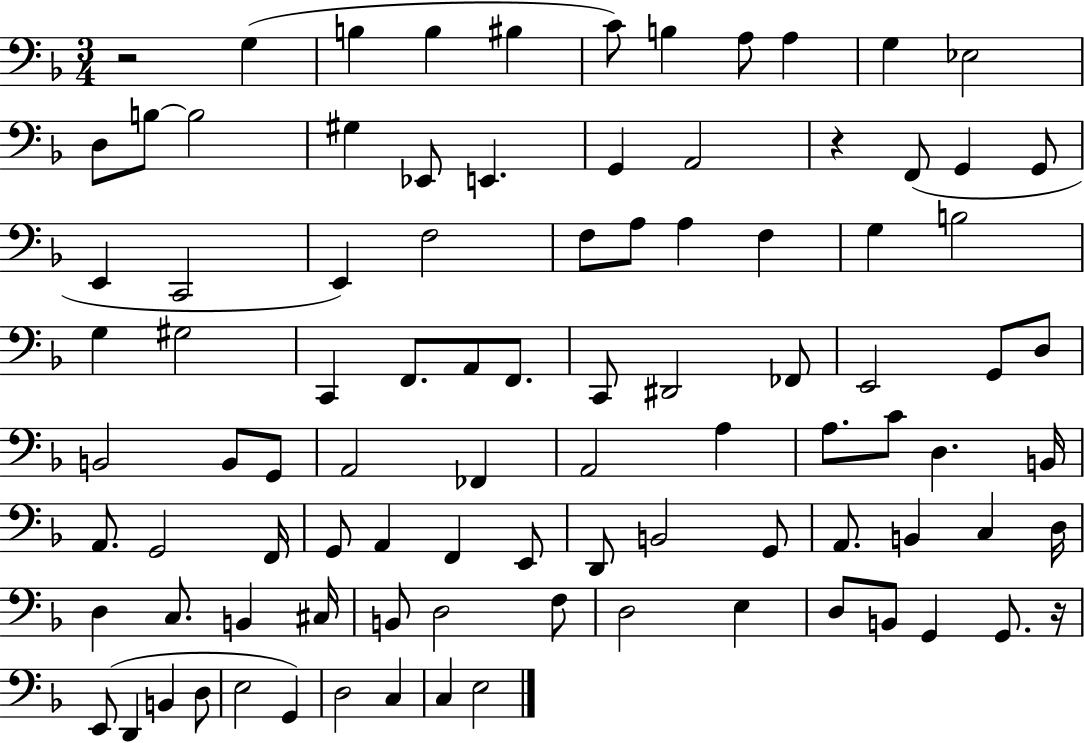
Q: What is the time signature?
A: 3/4